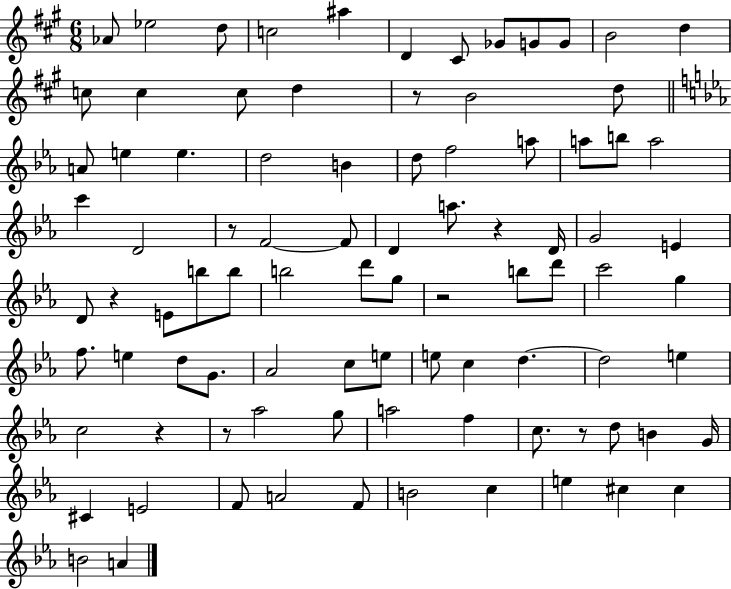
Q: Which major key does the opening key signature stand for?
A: A major